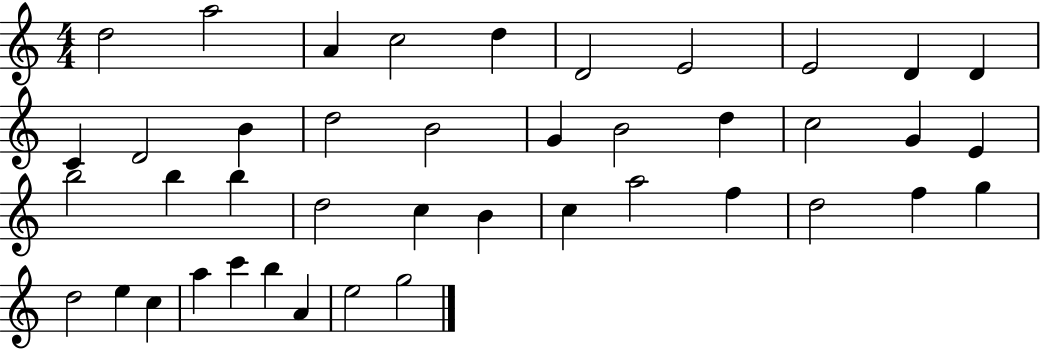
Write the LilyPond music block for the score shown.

{
  \clef treble
  \numericTimeSignature
  \time 4/4
  \key c \major
  d''2 a''2 | a'4 c''2 d''4 | d'2 e'2 | e'2 d'4 d'4 | \break c'4 d'2 b'4 | d''2 b'2 | g'4 b'2 d''4 | c''2 g'4 e'4 | \break b''2 b''4 b''4 | d''2 c''4 b'4 | c''4 a''2 f''4 | d''2 f''4 g''4 | \break d''2 e''4 c''4 | a''4 c'''4 b''4 a'4 | e''2 g''2 | \bar "|."
}